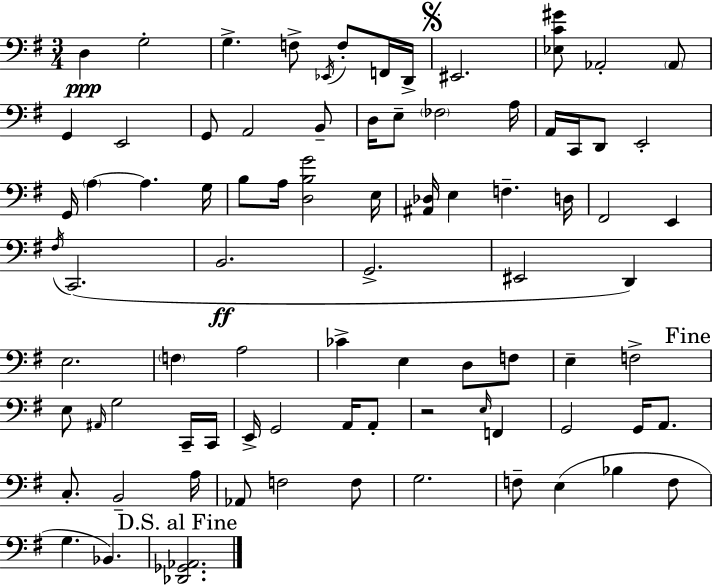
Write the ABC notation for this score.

X:1
T:
M:3/4
L:1/8
K:G clef=bass
!ppp!D,2 .G,4 | !accent!G,3 !accent!=F, {/_E,,/2} .=F, =F,,/2 !accent!D,,/2 !segno!| ^E,,6 | [_E,C^G] ._A,,4 _A,, |
G,,2 E,,4 | G,, A,,4 !tenuto!B,, | D,/2 !tenuto!E, _F,4 A,/2 | A,,/2 C,,/2 D,, .E,,4 |
G,,/2 A,2- A,3 G,/2 | B, A,/2 [D,B,G]4 E,/2 | [^A,,_D,]/2 E,2 !tenuto!=F,3 =D,/2 | F,,4 E,,2 |
{/F,/2} (C,,6 | !ff!B,,6 | !accent!G,,6 | ^E,,4 D,,2) |
E,6 | =F,2 A,4 | !accent!_C2 E,2 D, =F, | !tenuto!E,2 !accent!=F,4 "^Fine"|
E, {^A,,/2} G,4 !tenuto!C,,/2 C,,/2 | !accent!E,,/2 G,,4 A,,/2 .A,, | z4 {E,/2} =F,,2 | G,,4 G,,/2 A,,3/2 |
.C,3/2 !tenuto!B,,4 A,/2 | _A,, =F,4 =F, | G,6 | !tenuto!=F, (E,2 _B,2 =F, |
G,3 _B,,3) | [_D,,_G,,_A,,]6 "^D.S. al Fine"|]